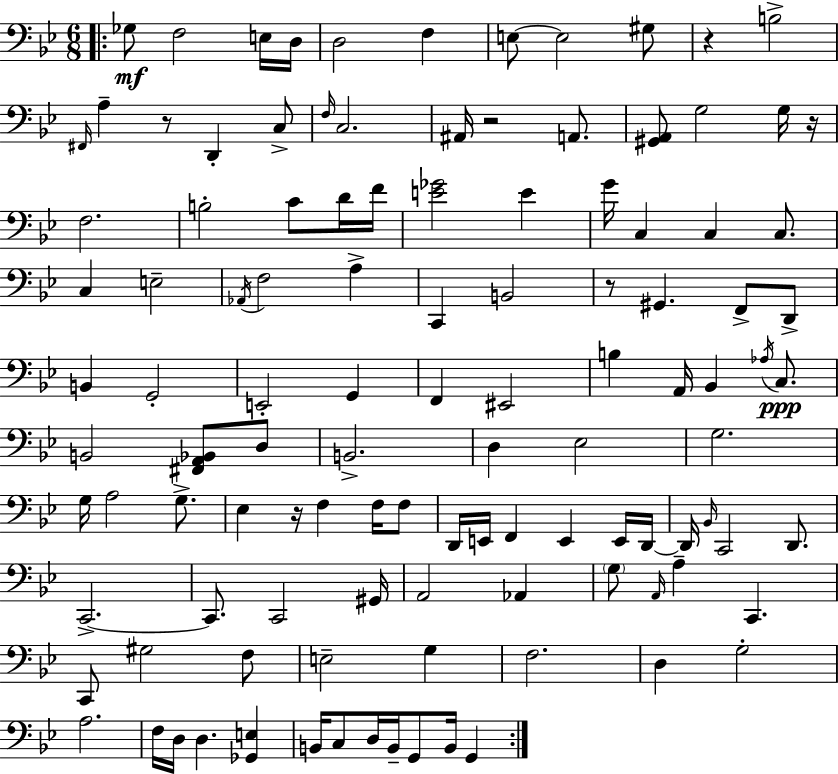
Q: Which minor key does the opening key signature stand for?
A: G minor